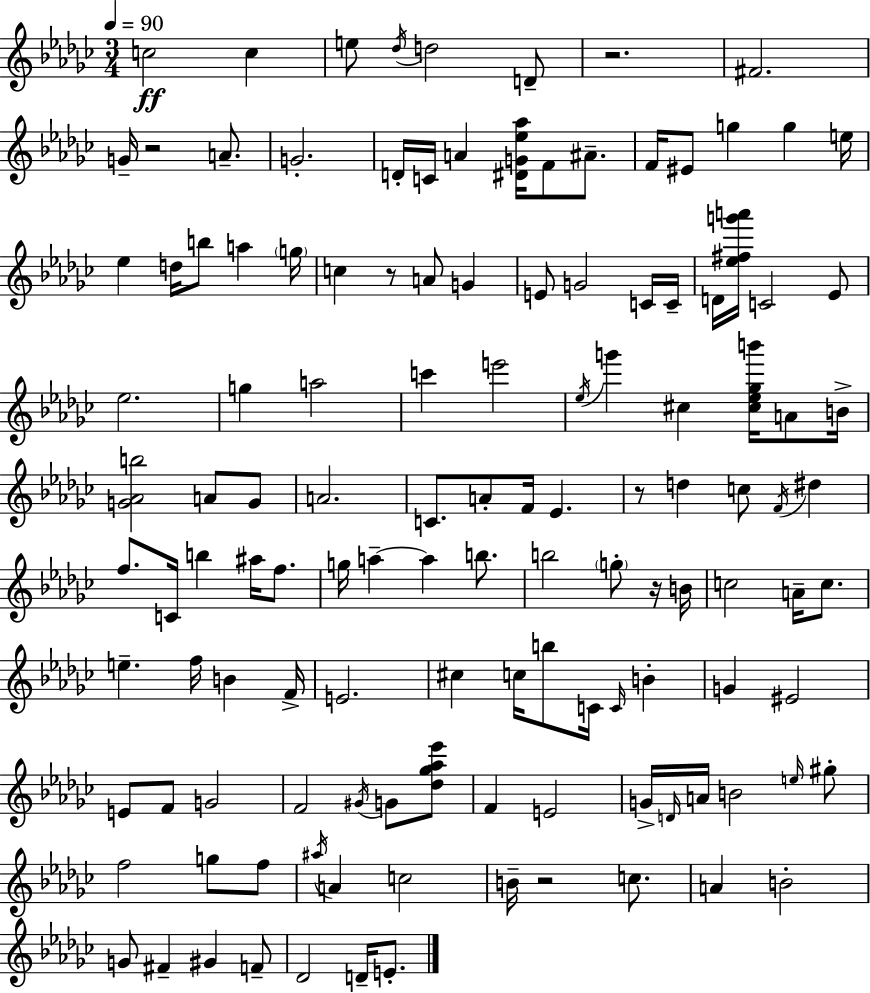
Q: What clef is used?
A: treble